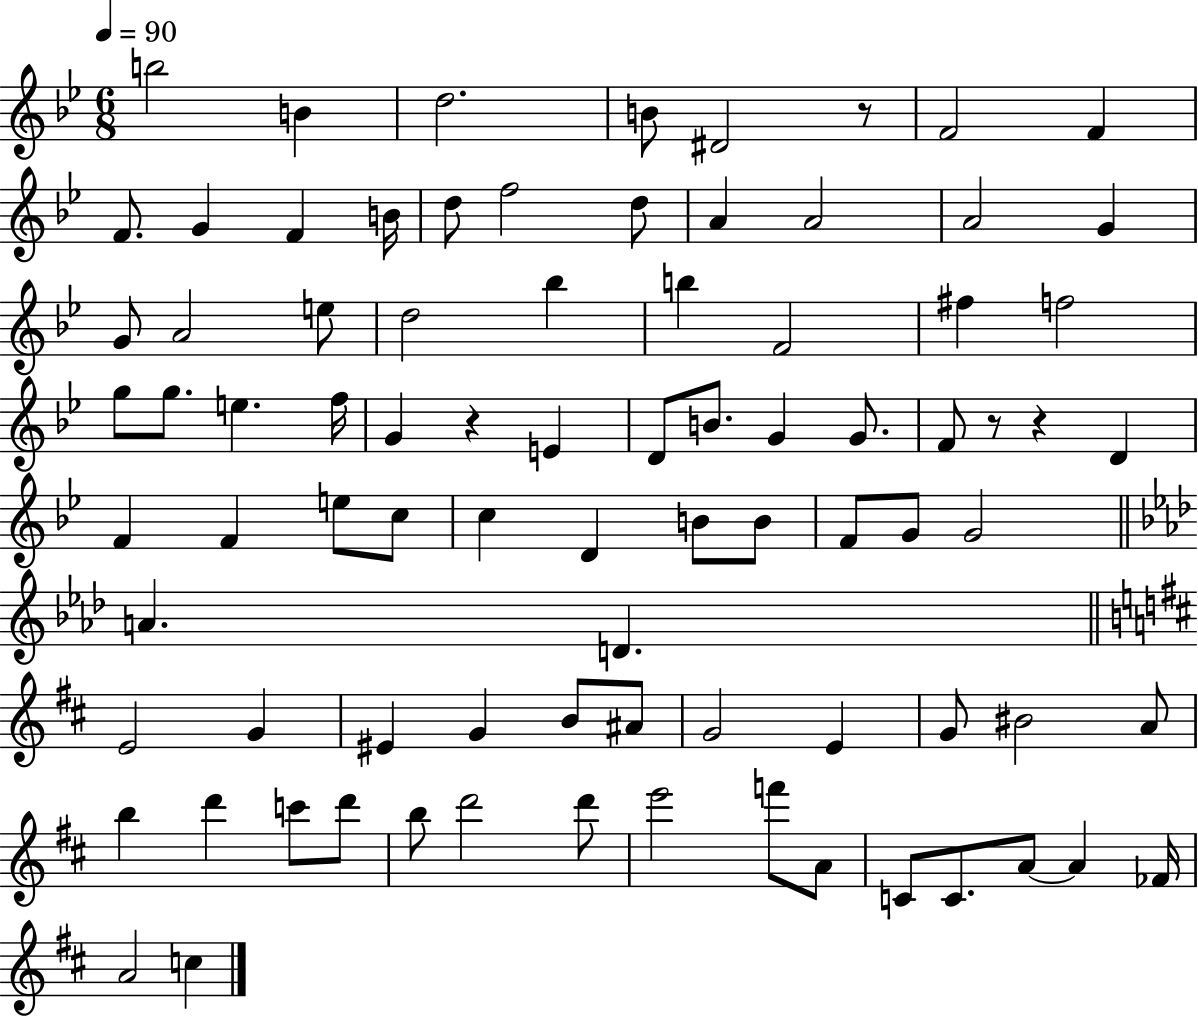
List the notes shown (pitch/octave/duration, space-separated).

B5/h B4/q D5/h. B4/e D#4/h R/e F4/h F4/q F4/e. G4/q F4/q B4/s D5/e F5/h D5/e A4/q A4/h A4/h G4/q G4/e A4/h E5/e D5/h Bb5/q B5/q F4/h F#5/q F5/h G5/e G5/e. E5/q. F5/s G4/q R/q E4/q D4/e B4/e. G4/q G4/e. F4/e R/e R/q D4/q F4/q F4/q E5/e C5/e C5/q D4/q B4/e B4/e F4/e G4/e G4/h A4/q. D4/q. E4/h G4/q E#4/q G4/q B4/e A#4/e G4/h E4/q G4/e B#4/h A4/e B5/q D6/q C6/e D6/e B5/e D6/h D6/e E6/h F6/e A4/e C4/e C4/e. A4/e A4/q Fb4/s A4/h C5/q